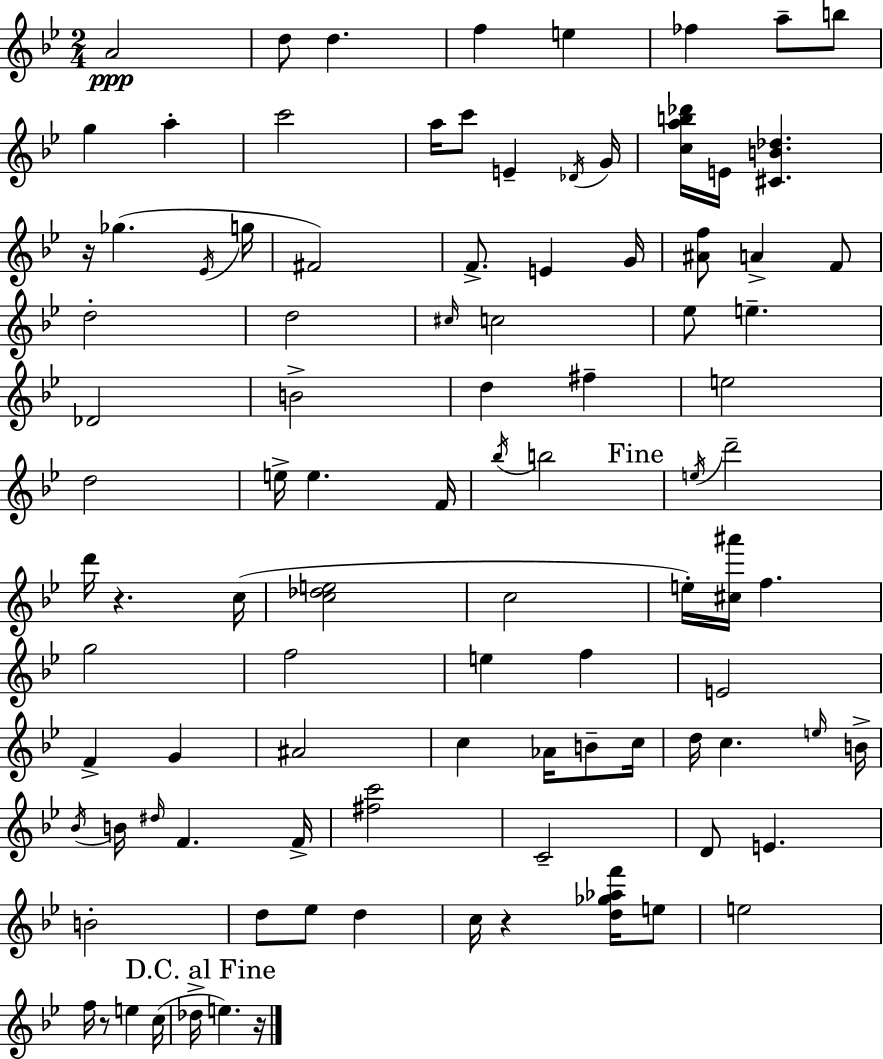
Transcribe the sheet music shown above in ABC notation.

X:1
T:
M:2/4
L:1/8
K:Bb
!ppp!A4 | d d3 | f2 =e2 | _f2 !tenuto!a =b |
g2 .a2 | c'4 | a/2 c' !tenuto!=E2 {/_D/2} G/2 | [ca=b_d']/2 =E/2 [^C=B_d]3 |
z/2 (_g3 {/E/2} =g/2 | ^F4) | !accent!F3/2 =E2 G/2 | [^Af] !accent!=A2 F |
.d4 | d4 | {^c/2} =c4 | e !tenuto!=e3 |
_D4 | !accent!=B4 | d2 !tenuto!^f2 | =e4 |
d4 | !accent!=e/2 =e3 F/2 | {/b/2} =b4 "^Fine"| {/=e/2} !tenuto!d'4 |
d'/2 z3 (c/2 | [c_d=e]4 | c4 | .=e/2) [^c^a']/2 f3 |
g4 | f4 | =e2 f2 | =E4 |
!accent!F2 G2 | ^A4 | c2 _A/2 !tenuto!=B c/2 | d/2 c3 {=e/2} !accent!=B/2 |
{/B/2} =B/2 {^d/2} F3 !accent!F/2 | [^fc']4 | !tenuto!C4 | D =E3 |
.=B4 | d e d2 | c/2 z2 [d_g_af']/2 =e | =e4 |
f/2 z =e2 (c/2 | !accent!_d/2 =e3) z/2 "^D.C. al Fine"|]